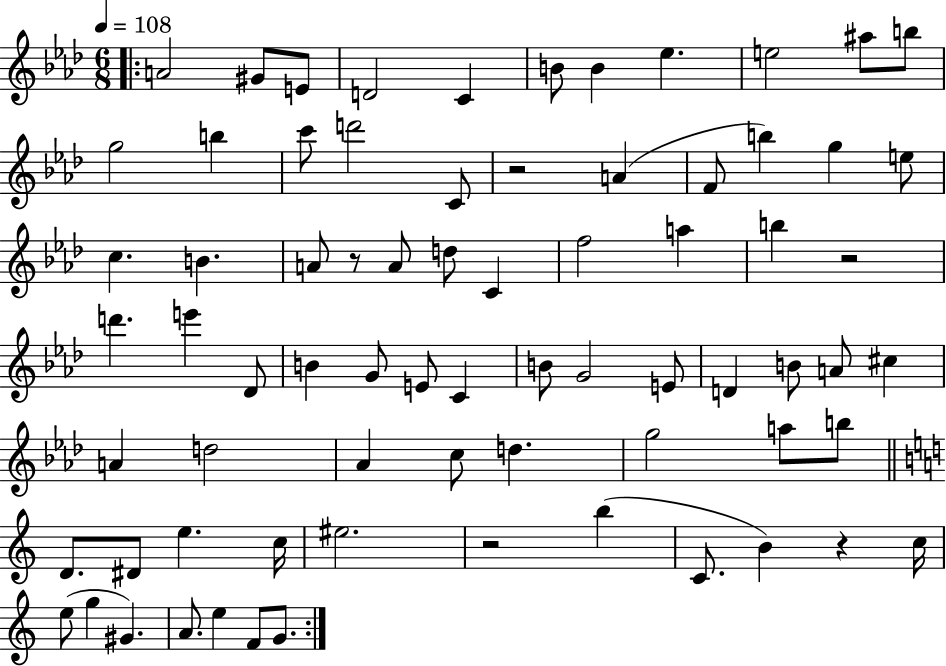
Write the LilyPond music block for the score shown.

{
  \clef treble
  \numericTimeSignature
  \time 6/8
  \key aes \major
  \tempo 4 = 108
  \repeat volta 2 { \bar ".|:" a'2 gis'8 e'8 | d'2 c'4 | b'8 b'4 ees''4. | e''2 ais''8 b''8 | \break g''2 b''4 | c'''8 d'''2 c'8 | r2 a'4( | f'8 b''4) g''4 e''8 | \break c''4. b'4. | a'8 r8 a'8 d''8 c'4 | f''2 a''4 | b''4 r2 | \break d'''4. e'''4 des'8 | b'4 g'8 e'8 c'4 | b'8 g'2 e'8 | d'4 b'8 a'8 cis''4 | \break a'4 d''2 | aes'4 c''8 d''4. | g''2 a''8 b''8 | \bar "||" \break \key c \major d'8. dis'8 e''4. c''16 | eis''2. | r2 b''4( | c'8. b'4) r4 c''16 | \break e''8( g''4 gis'4.) | a'8. e''4 f'8 g'8. | }
}